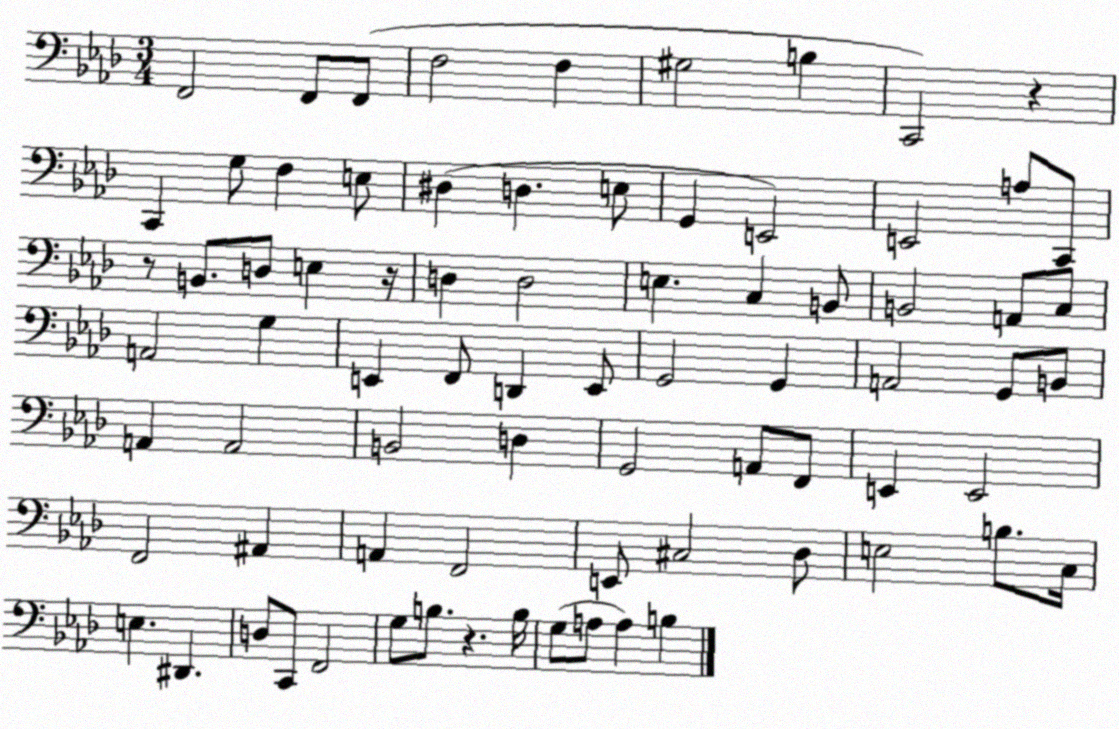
X:1
T:
M:3/4
L:1/8
K:Ab clef=bass
F,,4 F,, (F,, | F,4 F,2 | ^G,4 =B,2 | C,,4) z2 |
C,,2 G, F,2 =E, | (^D,2 =D,3 =E, | G,,2 =E,,4) | =E,,4 =A, C,, |
z =B,,3/2 =D, =E,2 z/2 | =D,2 =D,4 | =E,3 C,2 =B,, | =B,,4 =A,, C, |
=A,,4 G,2 | =E,,2 F,, =D,,2 =E,, | G,,4 G,,2 | =A,,4 G,, =B,, |
=A,,2 =A,,4 | =B,,4 =D,2 | G,,4 =A,, F,, | =E,,2 =E,,4 |
F,,4 ^A,,2 | =A,,2 F,,4 | =E,, ^C,4 D, | =E,4 =B,3/2 C,/2 |
=E,3 ^D,,3 | =D, C,, F,,4 | G, =B,3/2 z3 =B,/2 | (G, =A, =A,2) =B,2 |]